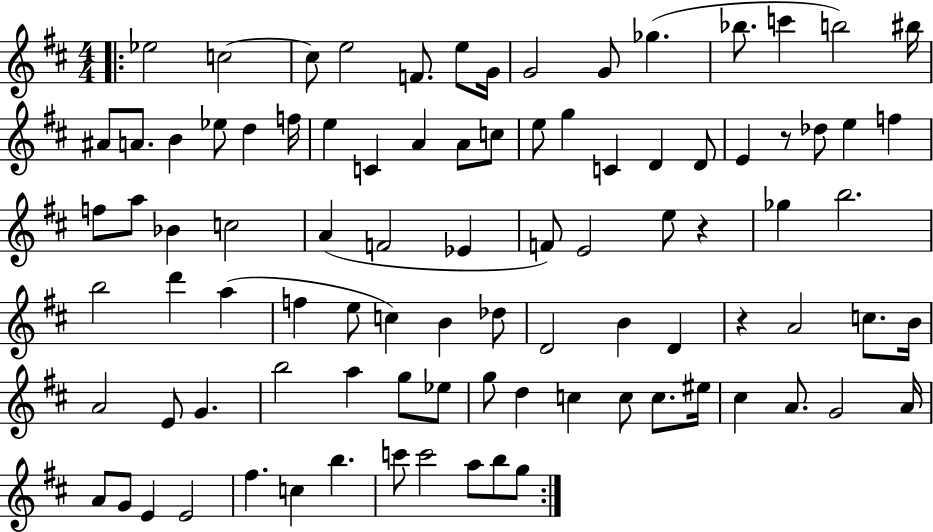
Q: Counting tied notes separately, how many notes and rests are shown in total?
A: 92